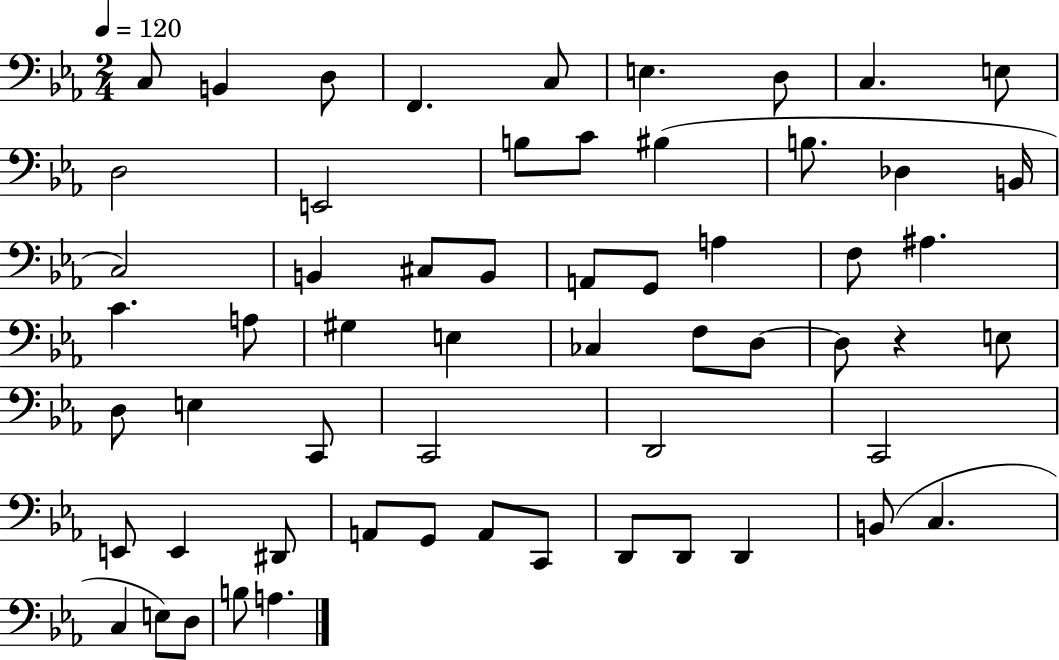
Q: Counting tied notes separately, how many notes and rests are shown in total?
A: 59